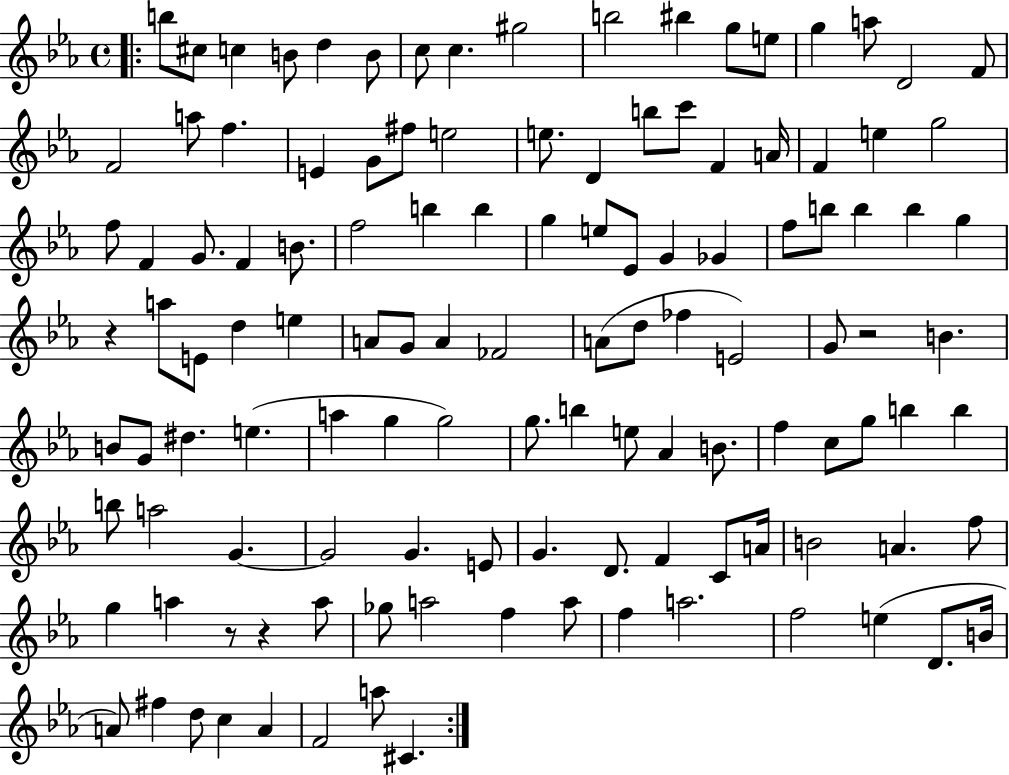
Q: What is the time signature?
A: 4/4